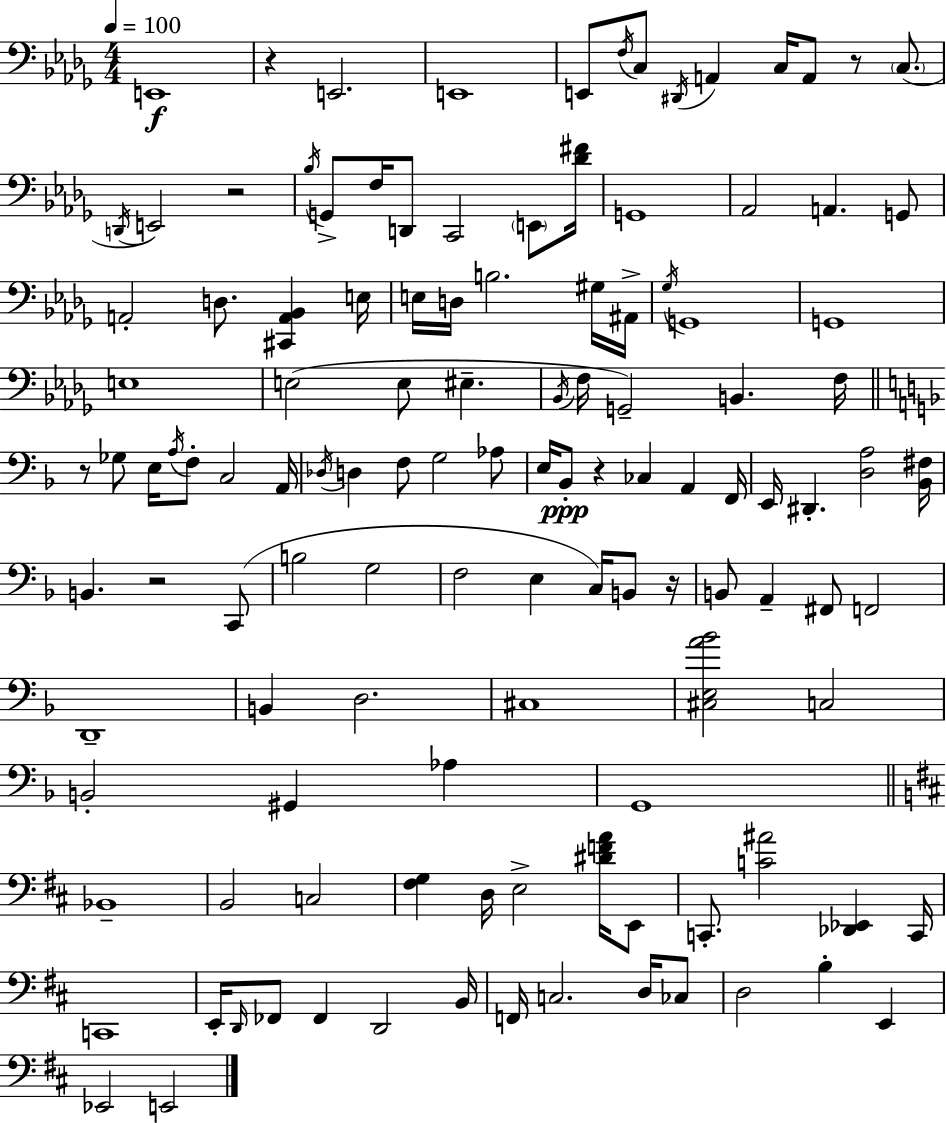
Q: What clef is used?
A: bass